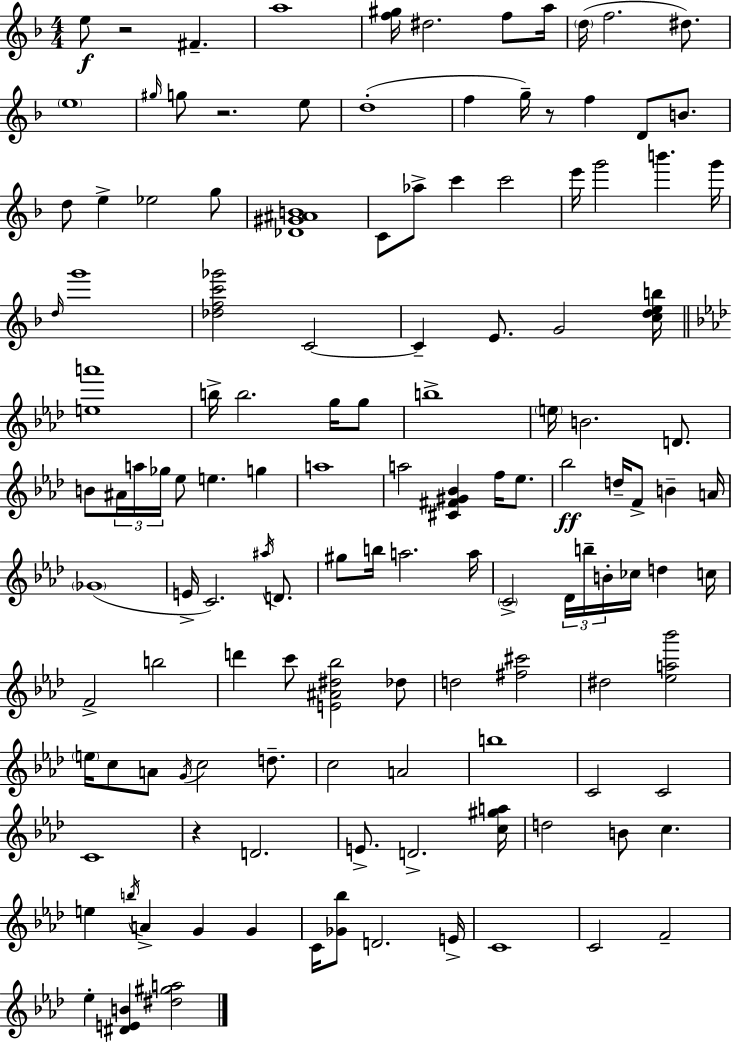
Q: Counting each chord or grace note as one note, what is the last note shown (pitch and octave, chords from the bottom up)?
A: [D#5,G#5,A5]